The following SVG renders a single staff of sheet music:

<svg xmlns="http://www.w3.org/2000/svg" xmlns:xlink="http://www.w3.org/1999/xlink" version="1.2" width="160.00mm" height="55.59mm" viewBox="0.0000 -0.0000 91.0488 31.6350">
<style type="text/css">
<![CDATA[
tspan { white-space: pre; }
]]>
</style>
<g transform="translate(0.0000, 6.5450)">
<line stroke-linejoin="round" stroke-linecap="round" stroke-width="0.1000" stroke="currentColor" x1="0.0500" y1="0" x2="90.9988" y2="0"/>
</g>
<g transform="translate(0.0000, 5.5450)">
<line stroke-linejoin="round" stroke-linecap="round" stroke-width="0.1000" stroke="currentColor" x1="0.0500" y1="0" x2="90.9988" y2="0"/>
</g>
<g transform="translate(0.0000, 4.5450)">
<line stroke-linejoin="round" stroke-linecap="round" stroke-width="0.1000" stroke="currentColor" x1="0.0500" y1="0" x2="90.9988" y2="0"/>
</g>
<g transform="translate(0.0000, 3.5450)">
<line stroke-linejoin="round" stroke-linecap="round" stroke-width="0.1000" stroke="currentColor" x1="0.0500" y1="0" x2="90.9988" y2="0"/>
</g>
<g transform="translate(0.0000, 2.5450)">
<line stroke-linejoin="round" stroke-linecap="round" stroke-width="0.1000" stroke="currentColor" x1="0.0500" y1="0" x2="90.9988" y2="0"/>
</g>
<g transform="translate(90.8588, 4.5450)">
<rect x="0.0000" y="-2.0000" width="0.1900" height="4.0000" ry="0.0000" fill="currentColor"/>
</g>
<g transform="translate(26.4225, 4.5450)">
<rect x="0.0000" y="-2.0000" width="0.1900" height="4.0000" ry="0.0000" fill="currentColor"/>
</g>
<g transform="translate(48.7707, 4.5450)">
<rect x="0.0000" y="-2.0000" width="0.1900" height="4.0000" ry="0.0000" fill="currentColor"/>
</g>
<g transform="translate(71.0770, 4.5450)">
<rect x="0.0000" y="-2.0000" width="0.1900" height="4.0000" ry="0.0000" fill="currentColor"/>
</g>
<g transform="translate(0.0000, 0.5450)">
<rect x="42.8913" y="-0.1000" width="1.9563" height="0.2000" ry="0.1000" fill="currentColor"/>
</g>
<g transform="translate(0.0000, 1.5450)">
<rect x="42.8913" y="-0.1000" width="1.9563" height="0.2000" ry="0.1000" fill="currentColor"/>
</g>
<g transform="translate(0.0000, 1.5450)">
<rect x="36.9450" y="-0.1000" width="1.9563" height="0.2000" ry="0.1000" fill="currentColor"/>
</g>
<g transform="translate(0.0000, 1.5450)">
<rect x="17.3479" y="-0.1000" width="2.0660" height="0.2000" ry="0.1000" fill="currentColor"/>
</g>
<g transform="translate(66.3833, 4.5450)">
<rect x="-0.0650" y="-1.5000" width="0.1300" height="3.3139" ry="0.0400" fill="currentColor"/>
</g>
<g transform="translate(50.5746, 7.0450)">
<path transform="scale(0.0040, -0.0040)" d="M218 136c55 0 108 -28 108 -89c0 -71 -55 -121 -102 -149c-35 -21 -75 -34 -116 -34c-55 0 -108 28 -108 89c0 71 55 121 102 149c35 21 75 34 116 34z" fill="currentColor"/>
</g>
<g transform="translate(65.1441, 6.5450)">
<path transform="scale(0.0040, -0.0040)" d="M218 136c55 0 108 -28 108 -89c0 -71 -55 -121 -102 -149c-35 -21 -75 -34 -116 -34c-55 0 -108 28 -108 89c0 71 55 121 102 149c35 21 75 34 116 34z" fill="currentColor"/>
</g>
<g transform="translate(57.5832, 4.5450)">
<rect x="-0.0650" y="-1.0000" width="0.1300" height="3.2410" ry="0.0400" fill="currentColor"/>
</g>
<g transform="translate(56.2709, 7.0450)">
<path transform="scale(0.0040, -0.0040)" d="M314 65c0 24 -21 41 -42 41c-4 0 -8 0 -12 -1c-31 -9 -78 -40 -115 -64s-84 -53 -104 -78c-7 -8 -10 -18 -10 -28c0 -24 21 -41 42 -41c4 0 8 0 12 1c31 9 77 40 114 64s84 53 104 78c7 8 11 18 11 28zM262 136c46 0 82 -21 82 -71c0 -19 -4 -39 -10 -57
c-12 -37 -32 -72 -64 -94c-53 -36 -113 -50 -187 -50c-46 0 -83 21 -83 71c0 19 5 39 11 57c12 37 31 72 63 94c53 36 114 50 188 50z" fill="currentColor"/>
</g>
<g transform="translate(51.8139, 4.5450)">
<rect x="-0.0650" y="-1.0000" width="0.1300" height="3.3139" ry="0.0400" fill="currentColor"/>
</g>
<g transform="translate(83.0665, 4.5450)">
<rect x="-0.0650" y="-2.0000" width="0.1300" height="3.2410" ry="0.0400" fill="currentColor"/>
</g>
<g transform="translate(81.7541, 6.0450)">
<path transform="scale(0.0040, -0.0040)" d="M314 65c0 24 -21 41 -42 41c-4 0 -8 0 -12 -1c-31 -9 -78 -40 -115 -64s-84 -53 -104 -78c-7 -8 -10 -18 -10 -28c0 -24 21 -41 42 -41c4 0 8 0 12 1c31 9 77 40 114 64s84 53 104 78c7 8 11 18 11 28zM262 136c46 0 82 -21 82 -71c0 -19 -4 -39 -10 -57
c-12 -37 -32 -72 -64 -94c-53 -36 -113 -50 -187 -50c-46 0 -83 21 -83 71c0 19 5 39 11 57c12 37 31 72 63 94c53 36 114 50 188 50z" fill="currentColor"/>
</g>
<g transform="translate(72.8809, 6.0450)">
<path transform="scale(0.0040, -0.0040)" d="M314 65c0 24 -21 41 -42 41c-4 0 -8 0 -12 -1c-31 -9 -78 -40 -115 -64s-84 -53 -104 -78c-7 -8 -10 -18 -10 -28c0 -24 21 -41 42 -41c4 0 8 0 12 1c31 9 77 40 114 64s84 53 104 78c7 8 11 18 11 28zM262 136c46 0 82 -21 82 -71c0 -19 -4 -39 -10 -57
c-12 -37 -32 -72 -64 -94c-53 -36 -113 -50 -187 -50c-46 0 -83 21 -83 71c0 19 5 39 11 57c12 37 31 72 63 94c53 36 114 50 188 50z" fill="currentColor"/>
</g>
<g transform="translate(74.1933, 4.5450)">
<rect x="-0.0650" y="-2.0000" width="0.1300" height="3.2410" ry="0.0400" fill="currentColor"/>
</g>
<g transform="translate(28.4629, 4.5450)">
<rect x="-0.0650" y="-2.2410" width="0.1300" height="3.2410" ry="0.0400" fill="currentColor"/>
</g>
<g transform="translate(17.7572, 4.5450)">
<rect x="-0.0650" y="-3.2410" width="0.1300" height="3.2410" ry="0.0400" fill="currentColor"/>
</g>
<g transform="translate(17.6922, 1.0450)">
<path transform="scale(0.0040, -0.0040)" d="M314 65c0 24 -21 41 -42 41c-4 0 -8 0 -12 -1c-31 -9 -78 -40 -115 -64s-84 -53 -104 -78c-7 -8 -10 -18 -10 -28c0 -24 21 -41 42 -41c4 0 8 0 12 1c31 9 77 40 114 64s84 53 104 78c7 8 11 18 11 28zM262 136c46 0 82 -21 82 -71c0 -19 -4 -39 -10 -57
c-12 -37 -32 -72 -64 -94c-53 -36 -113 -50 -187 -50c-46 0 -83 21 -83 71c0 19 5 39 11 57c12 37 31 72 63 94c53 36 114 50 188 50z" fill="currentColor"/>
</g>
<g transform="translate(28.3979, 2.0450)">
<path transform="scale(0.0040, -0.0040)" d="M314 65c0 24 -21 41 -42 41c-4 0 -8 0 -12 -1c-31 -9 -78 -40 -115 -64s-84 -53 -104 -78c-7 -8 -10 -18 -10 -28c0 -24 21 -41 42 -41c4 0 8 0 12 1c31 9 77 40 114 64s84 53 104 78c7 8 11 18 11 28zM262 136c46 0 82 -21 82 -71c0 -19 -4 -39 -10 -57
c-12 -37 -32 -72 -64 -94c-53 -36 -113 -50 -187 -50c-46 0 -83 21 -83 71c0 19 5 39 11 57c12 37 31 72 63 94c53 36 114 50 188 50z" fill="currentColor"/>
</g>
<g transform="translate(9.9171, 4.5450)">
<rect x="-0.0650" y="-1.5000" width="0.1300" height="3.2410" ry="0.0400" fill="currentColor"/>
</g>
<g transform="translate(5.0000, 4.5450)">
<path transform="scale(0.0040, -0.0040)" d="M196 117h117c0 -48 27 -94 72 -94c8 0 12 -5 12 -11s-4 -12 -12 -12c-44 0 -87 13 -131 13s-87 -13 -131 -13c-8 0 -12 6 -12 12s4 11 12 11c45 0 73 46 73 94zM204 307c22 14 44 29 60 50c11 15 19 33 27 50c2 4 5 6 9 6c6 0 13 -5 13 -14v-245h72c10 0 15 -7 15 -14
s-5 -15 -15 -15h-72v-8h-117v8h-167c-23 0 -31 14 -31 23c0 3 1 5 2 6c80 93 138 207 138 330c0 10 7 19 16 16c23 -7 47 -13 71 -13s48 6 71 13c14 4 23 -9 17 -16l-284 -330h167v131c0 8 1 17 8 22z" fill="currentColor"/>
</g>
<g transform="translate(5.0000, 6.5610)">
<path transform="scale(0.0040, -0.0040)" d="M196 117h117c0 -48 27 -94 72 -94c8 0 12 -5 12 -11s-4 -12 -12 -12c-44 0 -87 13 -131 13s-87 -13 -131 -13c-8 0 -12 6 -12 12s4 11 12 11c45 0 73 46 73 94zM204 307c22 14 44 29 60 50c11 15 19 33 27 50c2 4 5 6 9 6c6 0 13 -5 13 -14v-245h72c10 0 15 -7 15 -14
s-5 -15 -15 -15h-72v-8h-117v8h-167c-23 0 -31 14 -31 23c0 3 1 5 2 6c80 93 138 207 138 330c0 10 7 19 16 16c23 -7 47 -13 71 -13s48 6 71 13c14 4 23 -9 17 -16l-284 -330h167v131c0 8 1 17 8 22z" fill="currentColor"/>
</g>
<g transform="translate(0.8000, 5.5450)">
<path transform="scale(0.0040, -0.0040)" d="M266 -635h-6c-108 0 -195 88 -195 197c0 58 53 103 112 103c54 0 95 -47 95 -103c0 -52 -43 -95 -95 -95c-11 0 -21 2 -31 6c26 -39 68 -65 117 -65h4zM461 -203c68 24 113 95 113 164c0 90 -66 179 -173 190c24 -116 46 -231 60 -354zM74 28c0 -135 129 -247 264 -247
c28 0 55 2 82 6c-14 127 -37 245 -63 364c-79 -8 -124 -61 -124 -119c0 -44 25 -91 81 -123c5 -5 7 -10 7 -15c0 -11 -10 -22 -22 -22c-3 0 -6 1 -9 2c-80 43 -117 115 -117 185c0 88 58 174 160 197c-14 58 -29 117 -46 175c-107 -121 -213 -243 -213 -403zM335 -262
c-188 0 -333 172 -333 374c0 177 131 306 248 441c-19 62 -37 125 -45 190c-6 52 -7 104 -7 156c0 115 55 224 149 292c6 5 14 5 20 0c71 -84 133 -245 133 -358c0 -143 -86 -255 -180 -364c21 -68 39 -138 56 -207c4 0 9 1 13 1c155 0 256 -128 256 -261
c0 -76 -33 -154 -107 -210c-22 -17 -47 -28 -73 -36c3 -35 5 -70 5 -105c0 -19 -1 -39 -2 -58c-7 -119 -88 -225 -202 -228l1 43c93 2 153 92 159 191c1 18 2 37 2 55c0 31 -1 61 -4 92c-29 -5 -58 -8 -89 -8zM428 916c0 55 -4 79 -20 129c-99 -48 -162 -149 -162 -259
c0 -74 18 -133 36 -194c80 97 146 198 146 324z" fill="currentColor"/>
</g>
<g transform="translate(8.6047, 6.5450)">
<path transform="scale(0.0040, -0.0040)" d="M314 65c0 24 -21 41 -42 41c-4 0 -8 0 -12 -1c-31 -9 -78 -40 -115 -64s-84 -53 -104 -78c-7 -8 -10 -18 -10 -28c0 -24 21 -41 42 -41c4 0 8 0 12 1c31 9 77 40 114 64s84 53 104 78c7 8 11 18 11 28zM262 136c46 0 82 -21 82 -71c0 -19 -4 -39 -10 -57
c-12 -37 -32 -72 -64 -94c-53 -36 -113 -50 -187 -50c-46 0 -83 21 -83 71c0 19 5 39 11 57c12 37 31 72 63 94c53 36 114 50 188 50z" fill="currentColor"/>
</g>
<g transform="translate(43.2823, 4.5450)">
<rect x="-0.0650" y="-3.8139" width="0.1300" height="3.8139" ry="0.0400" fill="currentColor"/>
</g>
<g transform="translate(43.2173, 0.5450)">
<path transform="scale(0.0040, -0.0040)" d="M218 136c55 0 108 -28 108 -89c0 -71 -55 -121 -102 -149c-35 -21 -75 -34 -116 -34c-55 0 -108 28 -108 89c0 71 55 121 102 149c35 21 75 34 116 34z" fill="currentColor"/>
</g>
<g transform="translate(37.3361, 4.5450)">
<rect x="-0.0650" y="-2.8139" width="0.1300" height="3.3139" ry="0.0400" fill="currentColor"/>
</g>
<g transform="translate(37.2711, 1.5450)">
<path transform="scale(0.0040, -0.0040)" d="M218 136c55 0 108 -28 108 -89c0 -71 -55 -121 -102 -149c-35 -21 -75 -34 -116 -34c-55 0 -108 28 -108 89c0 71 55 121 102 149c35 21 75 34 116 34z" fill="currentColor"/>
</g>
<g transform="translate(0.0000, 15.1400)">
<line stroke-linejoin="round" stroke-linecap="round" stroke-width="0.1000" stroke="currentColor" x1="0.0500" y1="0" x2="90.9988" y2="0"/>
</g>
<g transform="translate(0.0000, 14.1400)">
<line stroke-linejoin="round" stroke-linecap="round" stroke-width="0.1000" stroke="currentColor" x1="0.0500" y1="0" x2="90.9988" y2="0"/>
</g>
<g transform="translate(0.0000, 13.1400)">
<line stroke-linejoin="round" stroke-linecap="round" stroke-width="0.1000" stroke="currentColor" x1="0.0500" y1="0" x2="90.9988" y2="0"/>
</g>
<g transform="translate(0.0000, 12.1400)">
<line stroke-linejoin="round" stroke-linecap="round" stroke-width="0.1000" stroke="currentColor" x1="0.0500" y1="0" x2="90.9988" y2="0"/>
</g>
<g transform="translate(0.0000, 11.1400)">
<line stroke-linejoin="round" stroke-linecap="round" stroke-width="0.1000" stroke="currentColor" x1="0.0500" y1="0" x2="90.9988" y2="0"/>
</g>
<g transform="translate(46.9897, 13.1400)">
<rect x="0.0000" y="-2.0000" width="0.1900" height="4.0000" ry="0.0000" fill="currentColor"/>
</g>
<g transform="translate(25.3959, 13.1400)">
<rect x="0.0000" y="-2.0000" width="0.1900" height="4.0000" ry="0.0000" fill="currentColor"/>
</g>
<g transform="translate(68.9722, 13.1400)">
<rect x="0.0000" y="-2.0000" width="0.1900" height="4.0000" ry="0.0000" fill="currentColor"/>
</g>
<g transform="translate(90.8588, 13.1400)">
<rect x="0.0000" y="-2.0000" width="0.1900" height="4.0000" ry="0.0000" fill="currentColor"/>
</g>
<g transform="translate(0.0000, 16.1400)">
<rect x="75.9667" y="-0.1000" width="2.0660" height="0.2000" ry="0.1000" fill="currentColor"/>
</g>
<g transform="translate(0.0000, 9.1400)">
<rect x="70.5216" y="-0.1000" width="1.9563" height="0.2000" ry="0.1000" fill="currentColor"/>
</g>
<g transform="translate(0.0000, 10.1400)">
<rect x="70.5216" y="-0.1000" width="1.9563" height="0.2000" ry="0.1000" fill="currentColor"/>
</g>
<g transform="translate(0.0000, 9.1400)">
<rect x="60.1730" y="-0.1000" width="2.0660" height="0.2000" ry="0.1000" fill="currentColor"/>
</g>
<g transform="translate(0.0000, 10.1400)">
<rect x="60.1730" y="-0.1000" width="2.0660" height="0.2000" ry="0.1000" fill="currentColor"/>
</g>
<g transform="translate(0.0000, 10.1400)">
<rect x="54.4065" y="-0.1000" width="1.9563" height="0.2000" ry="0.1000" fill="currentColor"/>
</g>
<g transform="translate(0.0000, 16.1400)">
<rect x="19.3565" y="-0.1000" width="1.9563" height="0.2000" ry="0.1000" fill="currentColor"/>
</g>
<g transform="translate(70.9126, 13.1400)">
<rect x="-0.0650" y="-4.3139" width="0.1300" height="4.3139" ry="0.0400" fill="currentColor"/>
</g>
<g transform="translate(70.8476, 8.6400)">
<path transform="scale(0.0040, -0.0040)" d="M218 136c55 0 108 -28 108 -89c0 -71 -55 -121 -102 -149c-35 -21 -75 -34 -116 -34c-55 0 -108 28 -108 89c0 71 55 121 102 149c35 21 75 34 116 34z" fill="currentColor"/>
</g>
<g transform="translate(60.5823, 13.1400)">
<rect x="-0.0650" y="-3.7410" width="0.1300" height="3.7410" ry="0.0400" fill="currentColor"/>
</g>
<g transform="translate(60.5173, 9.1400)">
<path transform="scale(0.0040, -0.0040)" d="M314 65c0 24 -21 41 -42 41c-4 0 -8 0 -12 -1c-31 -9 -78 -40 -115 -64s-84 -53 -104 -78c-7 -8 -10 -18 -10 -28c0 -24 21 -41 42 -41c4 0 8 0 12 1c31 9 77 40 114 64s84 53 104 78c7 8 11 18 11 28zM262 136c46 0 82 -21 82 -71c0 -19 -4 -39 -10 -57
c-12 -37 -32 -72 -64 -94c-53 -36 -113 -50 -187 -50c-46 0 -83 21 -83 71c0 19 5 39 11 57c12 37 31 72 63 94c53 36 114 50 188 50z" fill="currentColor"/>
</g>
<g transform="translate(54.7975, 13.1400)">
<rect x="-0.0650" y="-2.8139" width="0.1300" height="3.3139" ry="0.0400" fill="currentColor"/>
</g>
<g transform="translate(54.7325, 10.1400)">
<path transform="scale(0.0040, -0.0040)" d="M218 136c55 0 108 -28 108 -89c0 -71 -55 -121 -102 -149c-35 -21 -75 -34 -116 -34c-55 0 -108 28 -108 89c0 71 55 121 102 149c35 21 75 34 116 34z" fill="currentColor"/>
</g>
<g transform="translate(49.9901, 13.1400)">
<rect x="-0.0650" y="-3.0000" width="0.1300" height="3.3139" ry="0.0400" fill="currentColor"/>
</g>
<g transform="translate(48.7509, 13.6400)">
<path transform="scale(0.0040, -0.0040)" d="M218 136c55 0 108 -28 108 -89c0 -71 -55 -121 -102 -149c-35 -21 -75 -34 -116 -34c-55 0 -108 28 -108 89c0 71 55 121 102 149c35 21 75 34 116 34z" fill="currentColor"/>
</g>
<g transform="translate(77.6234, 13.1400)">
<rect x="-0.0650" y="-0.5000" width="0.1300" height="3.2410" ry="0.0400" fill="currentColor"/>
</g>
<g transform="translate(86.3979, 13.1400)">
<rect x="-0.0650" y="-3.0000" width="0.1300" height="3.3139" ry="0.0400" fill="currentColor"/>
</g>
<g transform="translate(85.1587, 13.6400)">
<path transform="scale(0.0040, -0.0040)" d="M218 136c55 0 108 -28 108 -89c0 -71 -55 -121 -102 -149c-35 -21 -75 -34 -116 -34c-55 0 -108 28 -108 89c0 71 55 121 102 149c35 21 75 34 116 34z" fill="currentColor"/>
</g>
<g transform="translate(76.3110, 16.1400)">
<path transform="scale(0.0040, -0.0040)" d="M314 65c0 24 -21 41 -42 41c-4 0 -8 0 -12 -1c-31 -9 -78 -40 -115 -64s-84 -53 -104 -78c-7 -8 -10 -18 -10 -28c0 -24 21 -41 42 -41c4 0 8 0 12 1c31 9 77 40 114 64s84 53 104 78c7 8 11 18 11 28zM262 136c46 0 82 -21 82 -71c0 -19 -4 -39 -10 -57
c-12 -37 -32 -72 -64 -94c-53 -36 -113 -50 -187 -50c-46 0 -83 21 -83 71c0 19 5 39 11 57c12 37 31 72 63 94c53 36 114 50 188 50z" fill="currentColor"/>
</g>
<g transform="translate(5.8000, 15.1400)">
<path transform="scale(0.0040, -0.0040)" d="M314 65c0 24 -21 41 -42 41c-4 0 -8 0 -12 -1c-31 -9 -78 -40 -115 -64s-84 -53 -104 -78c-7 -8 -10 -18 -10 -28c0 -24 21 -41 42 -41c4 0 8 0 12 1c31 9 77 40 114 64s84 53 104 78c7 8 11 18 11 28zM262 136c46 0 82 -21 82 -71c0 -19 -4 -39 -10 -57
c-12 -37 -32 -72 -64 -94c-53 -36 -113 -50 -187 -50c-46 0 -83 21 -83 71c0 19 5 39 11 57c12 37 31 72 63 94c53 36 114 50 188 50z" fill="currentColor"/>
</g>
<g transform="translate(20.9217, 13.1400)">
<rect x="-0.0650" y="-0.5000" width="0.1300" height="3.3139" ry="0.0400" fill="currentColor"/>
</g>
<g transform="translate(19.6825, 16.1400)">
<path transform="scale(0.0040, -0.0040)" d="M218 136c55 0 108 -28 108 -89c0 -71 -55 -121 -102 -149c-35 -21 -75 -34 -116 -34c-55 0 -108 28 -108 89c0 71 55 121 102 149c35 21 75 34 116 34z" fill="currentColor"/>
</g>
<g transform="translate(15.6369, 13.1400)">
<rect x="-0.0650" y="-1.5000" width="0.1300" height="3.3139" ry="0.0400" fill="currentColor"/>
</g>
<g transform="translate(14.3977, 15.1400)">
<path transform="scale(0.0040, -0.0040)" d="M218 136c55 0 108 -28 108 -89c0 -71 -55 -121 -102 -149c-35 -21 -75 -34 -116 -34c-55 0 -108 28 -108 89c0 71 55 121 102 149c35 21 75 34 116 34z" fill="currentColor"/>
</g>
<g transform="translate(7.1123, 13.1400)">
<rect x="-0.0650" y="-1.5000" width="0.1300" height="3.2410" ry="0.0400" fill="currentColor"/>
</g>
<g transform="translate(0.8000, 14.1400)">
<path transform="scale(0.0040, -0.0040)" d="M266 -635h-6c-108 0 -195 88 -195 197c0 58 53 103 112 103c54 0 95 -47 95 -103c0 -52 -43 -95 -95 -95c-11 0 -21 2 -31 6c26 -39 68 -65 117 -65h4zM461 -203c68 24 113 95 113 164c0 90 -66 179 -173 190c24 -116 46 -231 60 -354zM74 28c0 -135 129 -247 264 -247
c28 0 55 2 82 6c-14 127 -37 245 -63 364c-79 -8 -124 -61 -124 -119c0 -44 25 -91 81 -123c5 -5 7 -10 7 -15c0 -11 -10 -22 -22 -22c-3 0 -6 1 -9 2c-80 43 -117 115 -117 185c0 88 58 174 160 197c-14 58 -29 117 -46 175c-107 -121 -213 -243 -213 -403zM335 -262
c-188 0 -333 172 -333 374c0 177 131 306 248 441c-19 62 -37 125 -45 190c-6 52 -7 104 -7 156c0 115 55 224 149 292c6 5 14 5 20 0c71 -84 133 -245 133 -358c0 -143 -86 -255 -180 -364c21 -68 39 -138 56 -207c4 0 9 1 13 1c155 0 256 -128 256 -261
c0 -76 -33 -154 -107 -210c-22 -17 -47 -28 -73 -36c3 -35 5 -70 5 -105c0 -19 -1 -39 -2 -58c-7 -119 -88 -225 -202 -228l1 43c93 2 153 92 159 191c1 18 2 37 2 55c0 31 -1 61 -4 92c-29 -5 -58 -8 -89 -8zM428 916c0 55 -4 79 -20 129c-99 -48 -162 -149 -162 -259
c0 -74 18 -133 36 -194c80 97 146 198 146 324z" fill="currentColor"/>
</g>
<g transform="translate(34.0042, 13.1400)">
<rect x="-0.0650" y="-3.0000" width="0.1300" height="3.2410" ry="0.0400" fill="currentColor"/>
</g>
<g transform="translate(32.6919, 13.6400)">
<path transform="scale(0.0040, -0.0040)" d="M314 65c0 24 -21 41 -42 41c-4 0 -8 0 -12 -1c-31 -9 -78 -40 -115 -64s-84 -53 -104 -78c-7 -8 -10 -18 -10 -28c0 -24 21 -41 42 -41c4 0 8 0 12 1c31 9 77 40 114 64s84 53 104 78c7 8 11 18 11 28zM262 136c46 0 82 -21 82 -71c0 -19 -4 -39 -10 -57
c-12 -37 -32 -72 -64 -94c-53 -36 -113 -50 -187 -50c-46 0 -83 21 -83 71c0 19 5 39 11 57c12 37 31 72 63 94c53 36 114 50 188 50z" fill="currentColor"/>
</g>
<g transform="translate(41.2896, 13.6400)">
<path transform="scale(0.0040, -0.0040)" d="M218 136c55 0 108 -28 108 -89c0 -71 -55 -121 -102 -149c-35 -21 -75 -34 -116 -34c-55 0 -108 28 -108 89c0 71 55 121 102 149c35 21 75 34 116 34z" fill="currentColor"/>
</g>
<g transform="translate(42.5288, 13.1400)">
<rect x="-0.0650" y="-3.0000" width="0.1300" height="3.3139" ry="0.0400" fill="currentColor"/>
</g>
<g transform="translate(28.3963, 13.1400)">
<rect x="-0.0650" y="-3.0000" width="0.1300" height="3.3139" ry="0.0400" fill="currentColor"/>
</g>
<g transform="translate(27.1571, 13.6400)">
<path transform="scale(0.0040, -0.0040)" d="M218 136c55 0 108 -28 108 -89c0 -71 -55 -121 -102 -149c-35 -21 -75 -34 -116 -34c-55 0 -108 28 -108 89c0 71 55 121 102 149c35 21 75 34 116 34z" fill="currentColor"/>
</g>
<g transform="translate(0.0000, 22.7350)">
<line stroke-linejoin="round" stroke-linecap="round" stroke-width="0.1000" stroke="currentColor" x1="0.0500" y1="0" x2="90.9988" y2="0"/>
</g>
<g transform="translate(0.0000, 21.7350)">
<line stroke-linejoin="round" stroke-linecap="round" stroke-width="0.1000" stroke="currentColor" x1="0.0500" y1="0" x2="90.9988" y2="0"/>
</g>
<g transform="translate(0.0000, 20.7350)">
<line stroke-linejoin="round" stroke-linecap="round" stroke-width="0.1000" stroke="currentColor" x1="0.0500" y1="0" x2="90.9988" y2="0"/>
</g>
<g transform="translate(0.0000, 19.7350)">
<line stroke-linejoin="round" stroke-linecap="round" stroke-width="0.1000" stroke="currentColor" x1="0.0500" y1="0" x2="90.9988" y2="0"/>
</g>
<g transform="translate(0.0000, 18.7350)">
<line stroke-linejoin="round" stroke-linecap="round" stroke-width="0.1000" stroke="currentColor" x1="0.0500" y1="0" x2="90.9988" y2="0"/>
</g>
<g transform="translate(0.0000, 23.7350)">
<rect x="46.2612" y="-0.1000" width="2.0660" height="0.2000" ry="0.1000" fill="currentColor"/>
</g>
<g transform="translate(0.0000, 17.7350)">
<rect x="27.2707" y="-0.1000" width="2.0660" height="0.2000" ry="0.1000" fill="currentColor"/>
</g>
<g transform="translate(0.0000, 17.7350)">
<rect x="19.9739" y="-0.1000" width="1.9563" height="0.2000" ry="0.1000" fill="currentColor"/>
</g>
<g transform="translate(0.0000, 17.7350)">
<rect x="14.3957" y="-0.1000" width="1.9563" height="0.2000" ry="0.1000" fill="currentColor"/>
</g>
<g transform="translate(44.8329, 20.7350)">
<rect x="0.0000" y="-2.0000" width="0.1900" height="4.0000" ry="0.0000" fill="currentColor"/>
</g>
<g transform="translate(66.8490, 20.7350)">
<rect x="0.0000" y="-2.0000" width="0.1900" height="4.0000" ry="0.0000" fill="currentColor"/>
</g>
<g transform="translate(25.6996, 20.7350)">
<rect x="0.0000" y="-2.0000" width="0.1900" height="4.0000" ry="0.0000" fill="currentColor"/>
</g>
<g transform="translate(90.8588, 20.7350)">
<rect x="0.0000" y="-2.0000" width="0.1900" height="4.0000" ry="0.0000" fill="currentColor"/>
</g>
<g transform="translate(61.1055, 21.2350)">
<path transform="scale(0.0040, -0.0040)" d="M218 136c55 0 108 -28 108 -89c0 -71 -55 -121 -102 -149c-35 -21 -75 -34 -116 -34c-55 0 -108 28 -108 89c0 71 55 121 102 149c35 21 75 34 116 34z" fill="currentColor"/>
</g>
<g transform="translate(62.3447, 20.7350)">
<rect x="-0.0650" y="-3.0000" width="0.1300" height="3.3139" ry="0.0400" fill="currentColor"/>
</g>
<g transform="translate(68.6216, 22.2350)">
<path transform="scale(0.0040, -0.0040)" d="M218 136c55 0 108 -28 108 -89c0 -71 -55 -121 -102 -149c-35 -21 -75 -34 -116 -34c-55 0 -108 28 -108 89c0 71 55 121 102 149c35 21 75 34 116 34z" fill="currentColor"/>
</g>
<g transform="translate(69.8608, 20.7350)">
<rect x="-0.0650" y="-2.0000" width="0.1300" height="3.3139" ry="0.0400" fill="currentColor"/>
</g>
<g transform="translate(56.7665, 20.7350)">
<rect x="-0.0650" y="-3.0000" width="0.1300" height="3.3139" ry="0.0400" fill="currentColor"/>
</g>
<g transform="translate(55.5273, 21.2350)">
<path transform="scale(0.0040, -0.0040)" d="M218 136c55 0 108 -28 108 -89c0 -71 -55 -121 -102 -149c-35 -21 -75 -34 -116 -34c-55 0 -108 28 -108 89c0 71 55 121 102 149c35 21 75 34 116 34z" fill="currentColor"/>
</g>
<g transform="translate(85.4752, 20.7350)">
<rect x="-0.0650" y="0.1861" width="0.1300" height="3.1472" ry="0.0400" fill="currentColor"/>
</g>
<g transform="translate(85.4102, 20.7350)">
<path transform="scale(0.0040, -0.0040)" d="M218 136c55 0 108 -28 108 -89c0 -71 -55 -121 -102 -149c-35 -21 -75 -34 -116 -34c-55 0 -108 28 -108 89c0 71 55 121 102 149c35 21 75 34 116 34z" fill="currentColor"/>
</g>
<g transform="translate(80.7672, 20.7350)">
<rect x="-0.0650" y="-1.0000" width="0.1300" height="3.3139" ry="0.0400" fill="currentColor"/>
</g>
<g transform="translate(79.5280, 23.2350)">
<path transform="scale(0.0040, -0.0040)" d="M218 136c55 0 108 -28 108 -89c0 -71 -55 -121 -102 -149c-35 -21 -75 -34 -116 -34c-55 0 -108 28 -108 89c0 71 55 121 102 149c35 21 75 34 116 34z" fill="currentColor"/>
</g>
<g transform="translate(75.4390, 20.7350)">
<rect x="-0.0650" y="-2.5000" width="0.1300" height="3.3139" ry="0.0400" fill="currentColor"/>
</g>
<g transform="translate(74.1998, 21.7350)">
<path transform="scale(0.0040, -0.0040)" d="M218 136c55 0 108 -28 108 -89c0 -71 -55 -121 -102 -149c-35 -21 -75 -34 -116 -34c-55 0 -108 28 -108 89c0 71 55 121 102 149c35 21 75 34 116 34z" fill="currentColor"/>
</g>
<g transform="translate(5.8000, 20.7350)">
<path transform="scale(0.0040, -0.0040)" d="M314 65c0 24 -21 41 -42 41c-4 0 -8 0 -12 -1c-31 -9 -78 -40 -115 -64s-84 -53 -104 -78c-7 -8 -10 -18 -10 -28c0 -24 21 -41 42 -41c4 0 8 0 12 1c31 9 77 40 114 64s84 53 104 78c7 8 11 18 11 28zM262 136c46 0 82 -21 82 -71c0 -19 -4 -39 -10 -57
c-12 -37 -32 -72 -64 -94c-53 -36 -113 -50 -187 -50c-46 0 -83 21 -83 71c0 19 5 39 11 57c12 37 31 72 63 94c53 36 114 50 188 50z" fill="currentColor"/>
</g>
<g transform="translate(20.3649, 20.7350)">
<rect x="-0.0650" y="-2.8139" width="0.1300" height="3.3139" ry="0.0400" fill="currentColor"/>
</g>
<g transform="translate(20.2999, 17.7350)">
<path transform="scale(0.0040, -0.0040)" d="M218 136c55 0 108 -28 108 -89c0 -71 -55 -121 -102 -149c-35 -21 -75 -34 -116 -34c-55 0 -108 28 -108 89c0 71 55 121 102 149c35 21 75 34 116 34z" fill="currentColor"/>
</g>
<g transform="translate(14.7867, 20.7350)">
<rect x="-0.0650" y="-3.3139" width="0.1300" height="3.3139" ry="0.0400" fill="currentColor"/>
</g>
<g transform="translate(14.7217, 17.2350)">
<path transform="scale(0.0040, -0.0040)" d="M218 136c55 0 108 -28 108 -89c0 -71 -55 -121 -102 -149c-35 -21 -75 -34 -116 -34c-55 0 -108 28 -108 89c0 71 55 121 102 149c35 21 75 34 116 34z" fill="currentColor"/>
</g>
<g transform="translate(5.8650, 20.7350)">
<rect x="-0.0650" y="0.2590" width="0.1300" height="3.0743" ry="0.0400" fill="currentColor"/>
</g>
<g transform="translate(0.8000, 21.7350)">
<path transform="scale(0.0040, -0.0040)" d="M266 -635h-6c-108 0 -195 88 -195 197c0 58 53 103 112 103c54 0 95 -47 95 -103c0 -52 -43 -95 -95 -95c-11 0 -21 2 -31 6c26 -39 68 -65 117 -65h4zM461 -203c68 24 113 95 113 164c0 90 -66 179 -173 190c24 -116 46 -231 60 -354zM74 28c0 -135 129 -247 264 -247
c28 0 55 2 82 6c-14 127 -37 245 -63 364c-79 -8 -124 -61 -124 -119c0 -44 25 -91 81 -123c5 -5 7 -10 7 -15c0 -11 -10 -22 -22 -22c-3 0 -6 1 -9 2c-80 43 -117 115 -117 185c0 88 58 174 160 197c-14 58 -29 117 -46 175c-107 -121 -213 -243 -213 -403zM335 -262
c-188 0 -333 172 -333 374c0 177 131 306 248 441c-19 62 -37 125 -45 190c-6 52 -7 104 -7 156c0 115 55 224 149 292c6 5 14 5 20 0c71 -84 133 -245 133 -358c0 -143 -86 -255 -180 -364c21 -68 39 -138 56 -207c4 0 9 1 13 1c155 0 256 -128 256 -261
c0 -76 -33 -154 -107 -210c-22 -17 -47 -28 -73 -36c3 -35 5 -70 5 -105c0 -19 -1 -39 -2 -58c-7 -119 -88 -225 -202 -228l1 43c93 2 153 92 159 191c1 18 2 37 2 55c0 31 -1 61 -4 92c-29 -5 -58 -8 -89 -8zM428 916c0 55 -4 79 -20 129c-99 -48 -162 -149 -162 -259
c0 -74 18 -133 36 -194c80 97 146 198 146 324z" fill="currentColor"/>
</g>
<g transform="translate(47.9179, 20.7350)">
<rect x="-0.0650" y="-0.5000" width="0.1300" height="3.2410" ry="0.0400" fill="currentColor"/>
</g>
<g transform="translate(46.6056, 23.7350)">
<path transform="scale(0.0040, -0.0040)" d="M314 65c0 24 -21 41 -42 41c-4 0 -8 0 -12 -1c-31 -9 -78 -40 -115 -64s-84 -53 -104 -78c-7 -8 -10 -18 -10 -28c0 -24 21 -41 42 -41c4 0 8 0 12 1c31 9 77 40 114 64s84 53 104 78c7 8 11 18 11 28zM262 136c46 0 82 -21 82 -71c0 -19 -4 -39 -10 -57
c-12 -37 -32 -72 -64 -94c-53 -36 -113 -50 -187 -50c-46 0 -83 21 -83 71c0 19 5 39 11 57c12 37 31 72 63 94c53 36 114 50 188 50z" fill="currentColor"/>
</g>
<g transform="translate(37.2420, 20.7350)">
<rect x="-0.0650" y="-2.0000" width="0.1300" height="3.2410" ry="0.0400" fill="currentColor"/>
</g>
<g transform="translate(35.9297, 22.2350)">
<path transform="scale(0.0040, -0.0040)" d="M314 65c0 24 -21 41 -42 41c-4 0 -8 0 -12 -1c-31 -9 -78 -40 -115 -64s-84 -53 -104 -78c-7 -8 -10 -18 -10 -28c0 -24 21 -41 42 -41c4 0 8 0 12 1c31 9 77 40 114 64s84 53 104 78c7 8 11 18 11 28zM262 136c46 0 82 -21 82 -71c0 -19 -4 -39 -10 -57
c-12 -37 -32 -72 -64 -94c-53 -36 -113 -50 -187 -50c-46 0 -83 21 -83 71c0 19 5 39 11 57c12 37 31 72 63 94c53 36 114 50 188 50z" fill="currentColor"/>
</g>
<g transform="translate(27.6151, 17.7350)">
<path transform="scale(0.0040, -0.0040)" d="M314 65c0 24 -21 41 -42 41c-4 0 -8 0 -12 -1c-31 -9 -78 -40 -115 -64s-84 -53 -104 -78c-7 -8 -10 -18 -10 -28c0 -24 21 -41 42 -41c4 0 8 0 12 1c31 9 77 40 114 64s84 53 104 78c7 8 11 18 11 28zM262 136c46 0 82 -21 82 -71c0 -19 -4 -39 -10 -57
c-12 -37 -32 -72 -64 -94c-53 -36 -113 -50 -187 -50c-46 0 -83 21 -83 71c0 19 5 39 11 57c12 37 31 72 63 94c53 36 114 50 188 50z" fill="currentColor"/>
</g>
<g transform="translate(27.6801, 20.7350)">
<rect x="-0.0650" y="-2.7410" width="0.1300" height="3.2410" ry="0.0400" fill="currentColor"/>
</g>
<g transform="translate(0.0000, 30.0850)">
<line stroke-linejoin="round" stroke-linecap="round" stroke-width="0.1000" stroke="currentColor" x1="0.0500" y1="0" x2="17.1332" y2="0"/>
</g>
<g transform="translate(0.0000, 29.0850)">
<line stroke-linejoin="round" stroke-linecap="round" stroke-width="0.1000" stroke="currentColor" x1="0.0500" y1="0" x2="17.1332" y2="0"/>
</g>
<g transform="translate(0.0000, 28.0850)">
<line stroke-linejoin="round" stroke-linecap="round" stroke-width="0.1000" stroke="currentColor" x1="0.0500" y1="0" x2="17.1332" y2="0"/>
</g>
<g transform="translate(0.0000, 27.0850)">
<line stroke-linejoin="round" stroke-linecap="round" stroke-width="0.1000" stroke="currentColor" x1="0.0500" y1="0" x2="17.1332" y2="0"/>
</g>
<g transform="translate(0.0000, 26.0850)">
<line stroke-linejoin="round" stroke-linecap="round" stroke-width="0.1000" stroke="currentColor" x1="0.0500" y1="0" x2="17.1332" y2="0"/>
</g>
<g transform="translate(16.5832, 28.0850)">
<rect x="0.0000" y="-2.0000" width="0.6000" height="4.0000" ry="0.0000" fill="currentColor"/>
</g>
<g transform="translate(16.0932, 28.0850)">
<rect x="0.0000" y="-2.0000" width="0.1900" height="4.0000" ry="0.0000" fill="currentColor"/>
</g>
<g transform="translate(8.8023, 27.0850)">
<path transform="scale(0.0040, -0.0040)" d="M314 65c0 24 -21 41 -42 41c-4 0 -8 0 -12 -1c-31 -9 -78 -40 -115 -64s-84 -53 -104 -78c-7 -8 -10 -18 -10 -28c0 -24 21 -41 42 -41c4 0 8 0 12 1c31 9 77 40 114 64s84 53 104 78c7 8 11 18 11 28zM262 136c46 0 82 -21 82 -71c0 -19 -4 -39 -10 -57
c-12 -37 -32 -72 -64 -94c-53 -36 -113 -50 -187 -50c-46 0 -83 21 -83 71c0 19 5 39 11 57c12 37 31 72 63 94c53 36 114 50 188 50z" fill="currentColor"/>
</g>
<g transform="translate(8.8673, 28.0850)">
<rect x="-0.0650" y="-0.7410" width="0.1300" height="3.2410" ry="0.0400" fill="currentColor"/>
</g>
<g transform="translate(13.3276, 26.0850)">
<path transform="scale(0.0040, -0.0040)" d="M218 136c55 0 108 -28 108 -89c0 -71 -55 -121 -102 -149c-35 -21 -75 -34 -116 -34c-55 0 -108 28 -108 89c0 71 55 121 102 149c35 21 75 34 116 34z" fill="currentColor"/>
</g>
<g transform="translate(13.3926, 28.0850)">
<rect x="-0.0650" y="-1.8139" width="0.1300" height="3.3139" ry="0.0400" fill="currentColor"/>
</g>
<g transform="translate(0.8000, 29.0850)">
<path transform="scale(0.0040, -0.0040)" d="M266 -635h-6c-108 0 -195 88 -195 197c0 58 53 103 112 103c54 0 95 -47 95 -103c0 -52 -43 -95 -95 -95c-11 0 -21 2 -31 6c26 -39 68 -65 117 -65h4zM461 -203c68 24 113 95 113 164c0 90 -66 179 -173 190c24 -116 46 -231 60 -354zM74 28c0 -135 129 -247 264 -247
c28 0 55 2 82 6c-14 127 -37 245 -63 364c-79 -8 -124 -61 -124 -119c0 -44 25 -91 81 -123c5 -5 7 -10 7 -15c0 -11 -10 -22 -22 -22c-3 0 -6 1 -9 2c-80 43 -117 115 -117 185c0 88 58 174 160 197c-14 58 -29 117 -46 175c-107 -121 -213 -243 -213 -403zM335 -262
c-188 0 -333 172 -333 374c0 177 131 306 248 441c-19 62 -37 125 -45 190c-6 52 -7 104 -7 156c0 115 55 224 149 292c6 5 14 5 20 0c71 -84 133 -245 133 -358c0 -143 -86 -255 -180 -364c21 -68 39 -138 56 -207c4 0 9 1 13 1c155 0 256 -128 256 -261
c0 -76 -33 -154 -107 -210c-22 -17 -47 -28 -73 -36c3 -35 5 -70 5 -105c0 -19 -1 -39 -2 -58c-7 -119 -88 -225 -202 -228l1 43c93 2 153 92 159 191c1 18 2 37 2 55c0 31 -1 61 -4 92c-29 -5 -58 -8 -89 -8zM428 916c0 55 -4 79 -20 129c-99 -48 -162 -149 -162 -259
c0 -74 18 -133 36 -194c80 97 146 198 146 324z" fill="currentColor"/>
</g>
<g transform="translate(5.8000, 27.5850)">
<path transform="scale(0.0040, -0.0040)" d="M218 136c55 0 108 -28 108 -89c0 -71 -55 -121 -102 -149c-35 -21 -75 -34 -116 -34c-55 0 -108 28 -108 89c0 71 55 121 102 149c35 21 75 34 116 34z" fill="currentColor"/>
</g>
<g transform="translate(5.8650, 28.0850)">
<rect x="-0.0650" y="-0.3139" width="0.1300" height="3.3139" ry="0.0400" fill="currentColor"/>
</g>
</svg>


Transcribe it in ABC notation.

X:1
T:
M:4/4
L:1/8
K:C
E4 b4 | g4 a2 c'2 | D2 D4 E2 | F4 F4 |
E4 E2 C2 | A2 A4 A2 | A2 a2 c'4 | d'2 C4 A2 |
B4 b2 a2 | a4 F4 | C4 A2 A2 | F2 G2 D2 B2 |
c2 d4 f2 |]